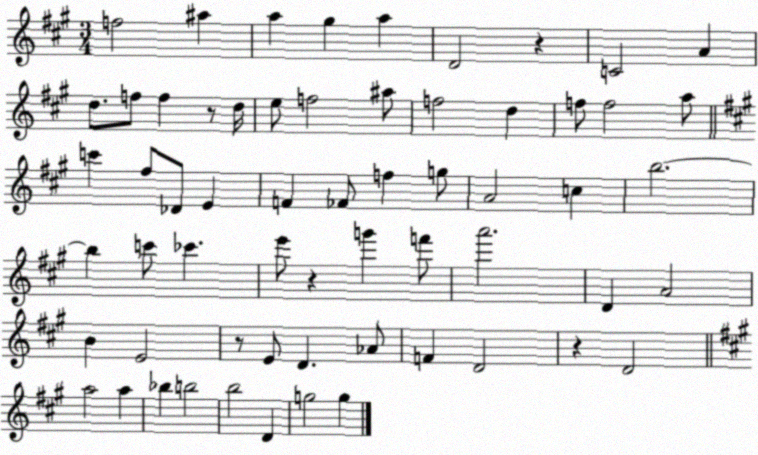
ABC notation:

X:1
T:
M:3/4
L:1/8
K:A
=f4 ^a2 | a2 g2 a2 | D4 z2 | =C4 A2 |
d3/2 =f =f2 z d/2 | e =f4 ^a | =f4 d2 | =f =f4 a ||
K:A
=c'2 f _D E2 | =F2 _F =f2 =g | A4 =c2 | b6- |
b2 =c' _c'3 | e' z2 =g'2 =f' | a'6 | D2 A4 |
B2 E4 | z E D3 _A | =F2 D4 | z2 D4 ||
K:A
a4 a2 | _b2 =b4 | b4 D2 | =g4 =g2 |]